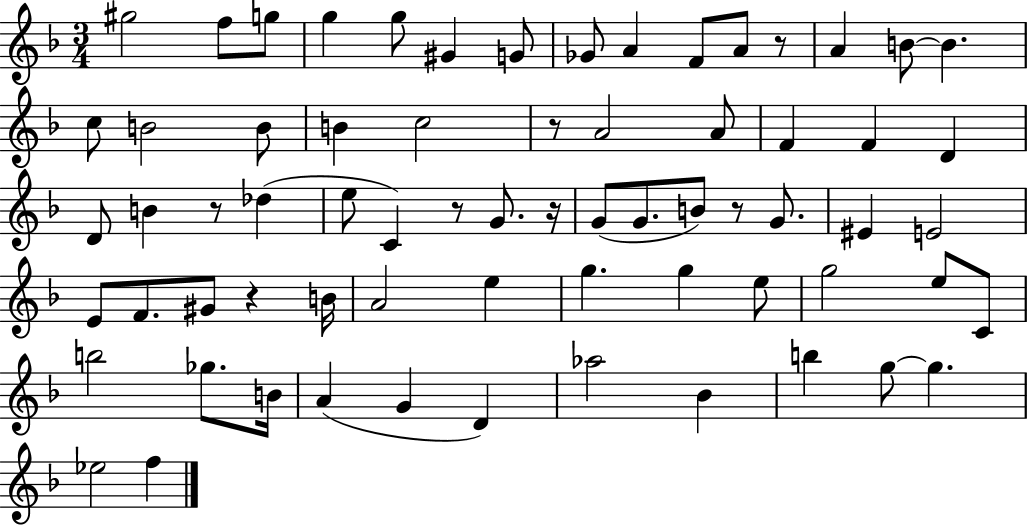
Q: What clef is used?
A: treble